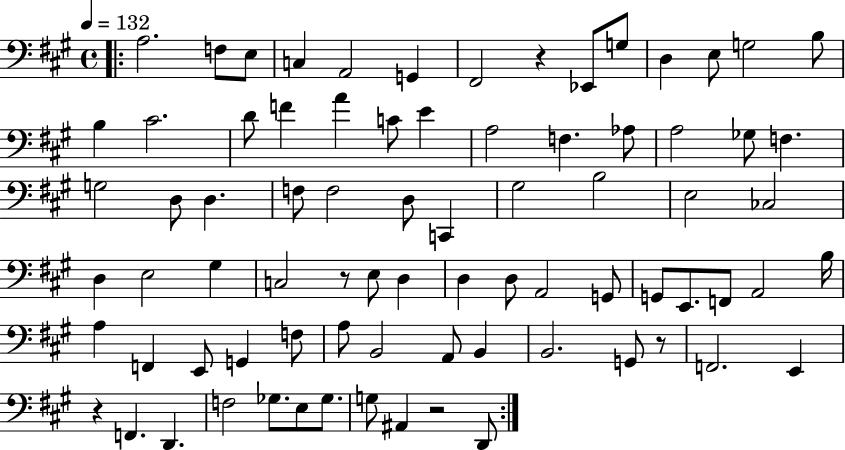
{
  \clef bass
  \time 4/4
  \defaultTimeSignature
  \key a \major
  \tempo 4 = 132
  \repeat volta 2 { \bar ".|:" a2. f8 e8 | c4 a,2 g,4 | fis,2 r4 ees,8 g8 | d4 e8 g2 b8 | \break b4 cis'2. | d'8 f'4 a'4 c'8 e'4 | a2 f4. aes8 | a2 ges8 f4. | \break g2 d8 d4. | f8 f2 d8 c,4 | gis2 b2 | e2 ces2 | \break d4 e2 gis4 | c2 r8 e8 d4 | d4 d8 a,2 g,8 | g,8 e,8. f,8 a,2 b16 | \break a4 f,4 e,8 g,4 f8 | a8 b,2 a,8 b,4 | b,2. g,8 r8 | f,2. e,4 | \break r4 f,4. d,4. | f2 ges8. e8 ges8. | g8 ais,4 r2 d,8 | }
}